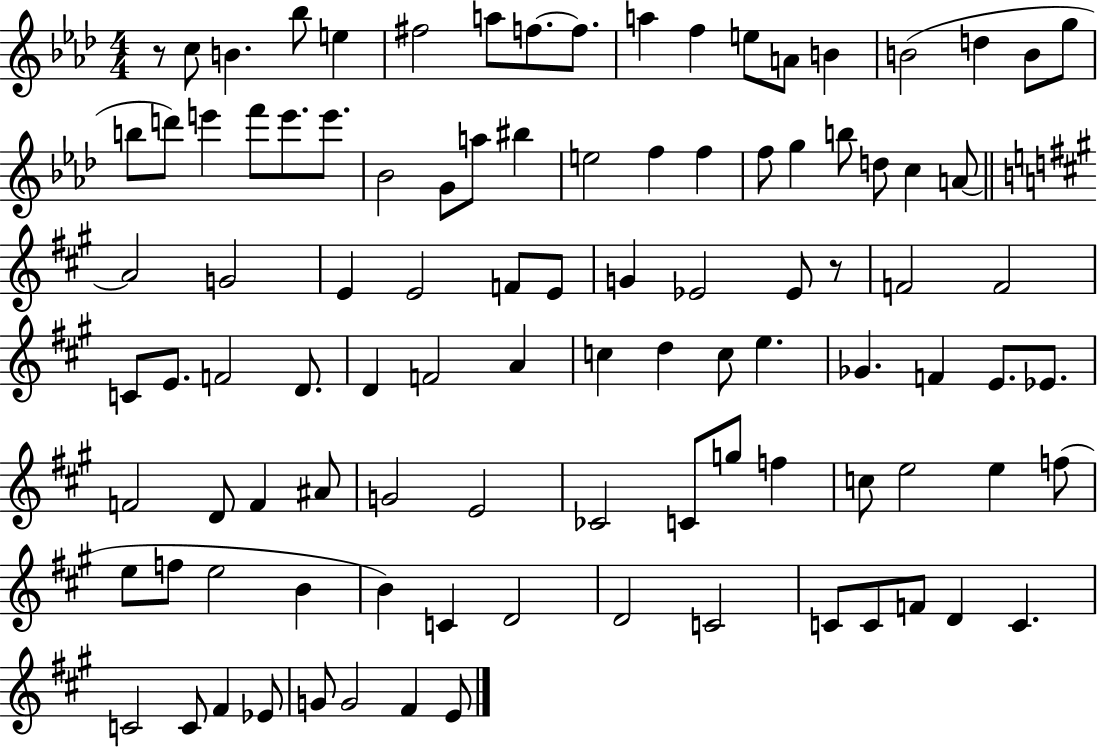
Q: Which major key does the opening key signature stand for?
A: Ab major